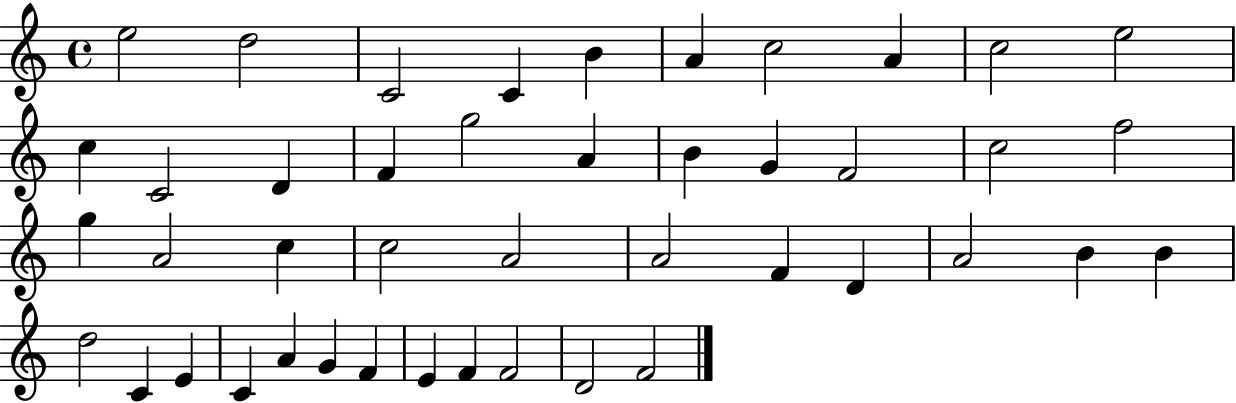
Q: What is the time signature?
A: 4/4